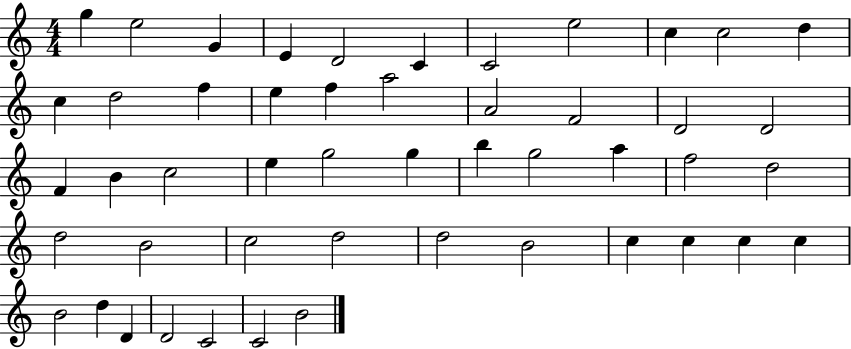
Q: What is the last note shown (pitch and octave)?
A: B4